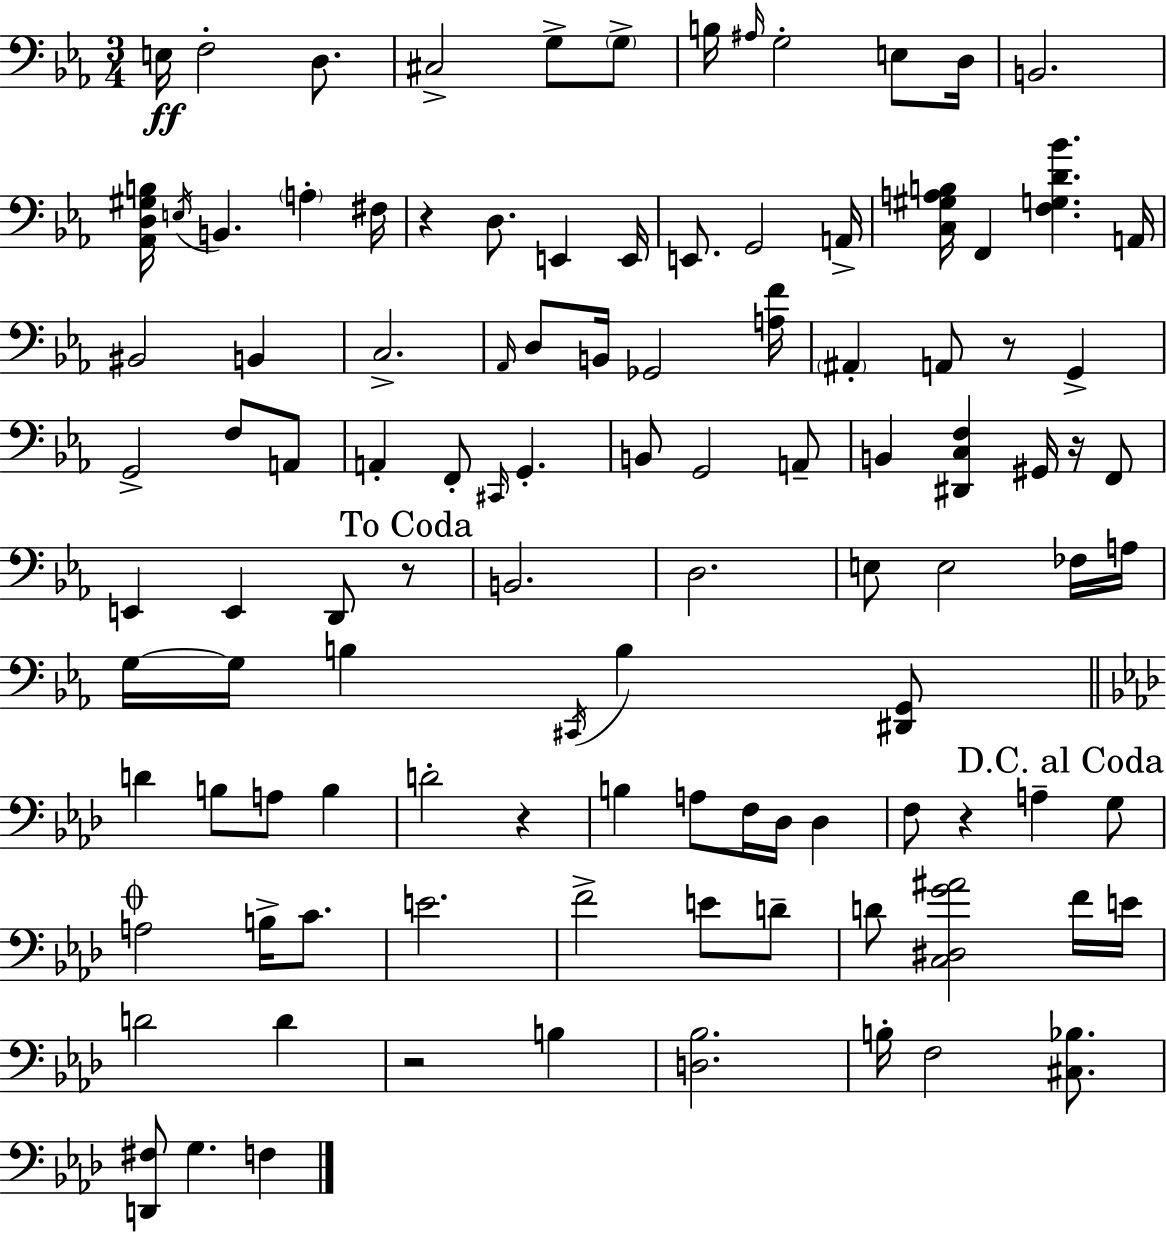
X:1
T:
M:3/4
L:1/8
K:Cm clef=bass
!ff!=E,/2 .F,4 D,3/2 | !accent!^C,4 !accent!G, !accent!G, | =B,/2 {^A,/2} .G,4 =E, D,/2 | =B,,6 |
[A,,D,^G,=B,]/2 {/=E,/2} =B,,3 .=A,2 ^F,/2 | z2 D,3/2 =E,,2 =E,,/2 | =E,,3/2 G,,4 !accent!=A,,/2 | [C,^G,=A,=B,]/2 F,,2 [F,=G,D_B]3 =A,,/2 |
^B,,4 =B,,2 | !accent!C,6 | {A,,/2} D, =B,,/2 _G,,4 [=A,F]/2 | .^A,,2 =A,, z !accent!G,,2 |
!accent!G,,4 F, =A,, | .=A,,2 .F,, {^C,,/2} .G,,3 | =B,, G,,4 !tenuto!=A,, | =B,,2 [^D,,C,F,]2 ^G,,/2 z/2 F,, |
=E,,2 =E,,2 D,, z "^To Coda"| =B,,6 | D,6 | =E, =E,4 _F,/2 =A,/2 |
G,/2- G,/2 =B,2 {/^C,,/2} =B,2 [^D,,G,,] ||
K:Ab clef=bass
=D2 =B, =A, =B,2 | .=D4 z2 | =B,2 =A, F,/2 D,/2 D,2 | F, z2 !tenuto!=A,2 G, "^D.C. al Coda"|
!coda!=A,4 !accent!=B,/2 C3/2 | =E6 | !accent!F4 =E !tenuto!=D | =D [C,^D,G^A]4 F/2 =E/2 |
=D4 =D2 | z4 =B,2 | [=D,B,]6 | .=B,/2 F,4 [^C,_B,]3/2 |
[=D,,^F,] G,3 =F,2 |]